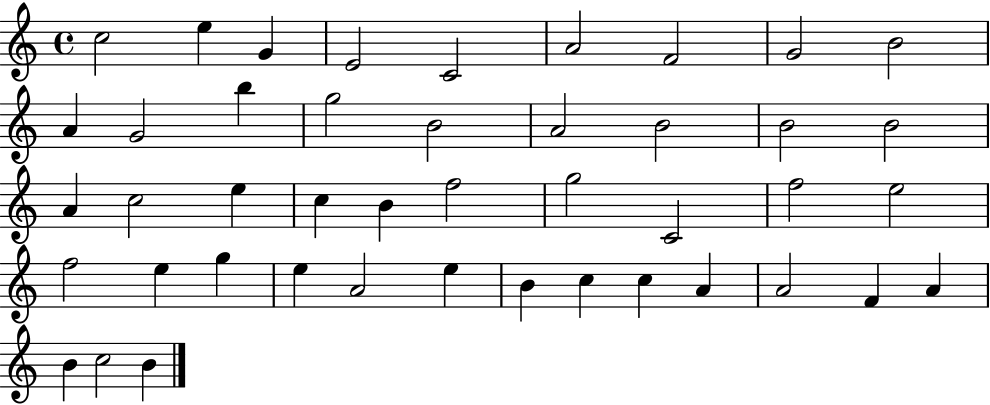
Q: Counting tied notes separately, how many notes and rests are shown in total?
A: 44